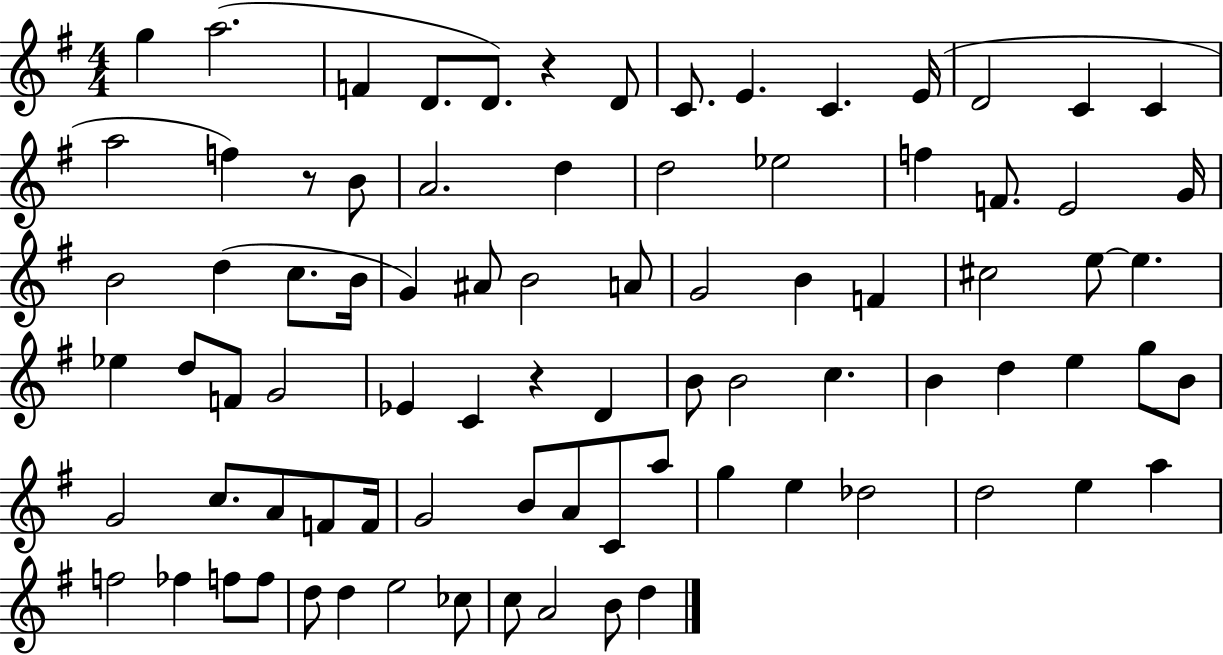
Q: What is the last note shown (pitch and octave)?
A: D5